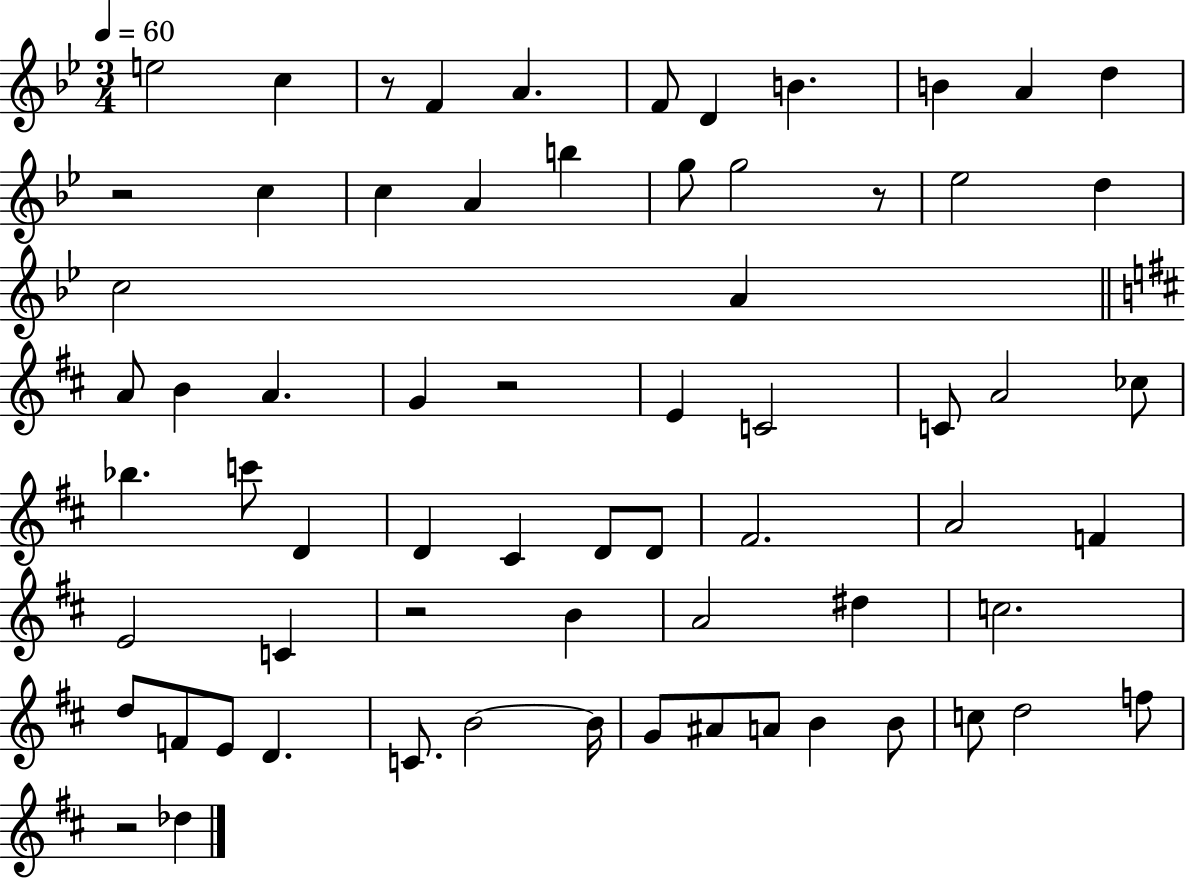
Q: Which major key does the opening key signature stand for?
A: Bb major